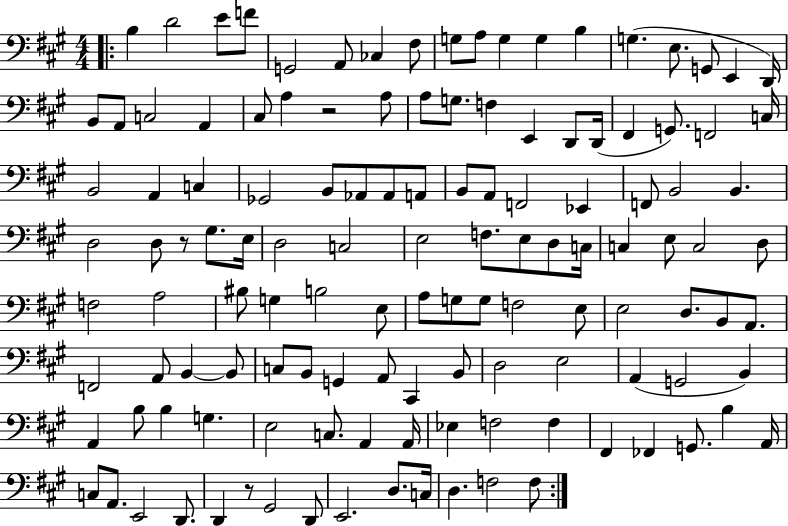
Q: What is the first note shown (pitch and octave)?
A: B3